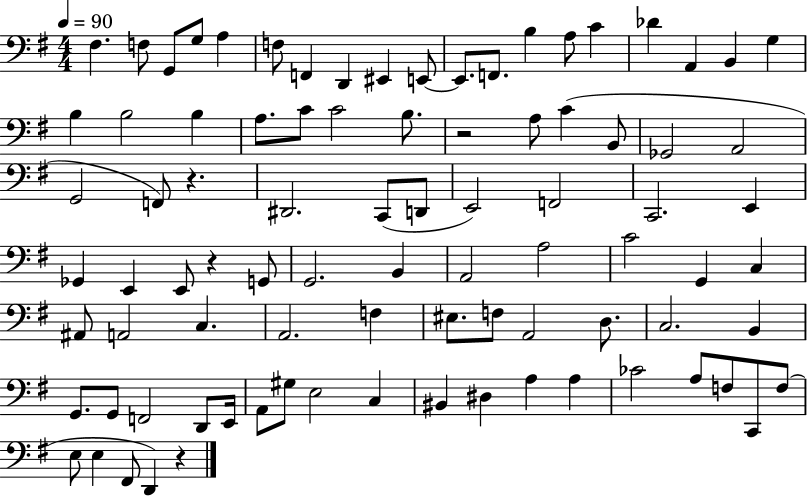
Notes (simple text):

F#3/q. F3/e G2/e G3/e A3/q F3/e F2/q D2/q E#2/q E2/e E2/e. F2/e. B3/q A3/e C4/q Db4/q A2/q B2/q G3/q B3/q B3/h B3/q A3/e. C4/e C4/h B3/e. R/h A3/e C4/q B2/e Gb2/h A2/h G2/h F2/e R/q. D#2/h. C2/e D2/e E2/h F2/h C2/h. E2/q Gb2/q E2/q E2/e R/q G2/e G2/h. B2/q A2/h A3/h C4/h G2/q C3/q A#2/e A2/h C3/q. A2/h. F3/q E#3/e. F3/e A2/h D3/e. C3/h. B2/q G2/e. G2/e F2/h D2/e E2/s A2/e G#3/e E3/h C3/q B#2/q D#3/q A3/q A3/q Cb4/h A3/e F3/e C2/e F3/e E3/e E3/q F#2/e D2/q R/q